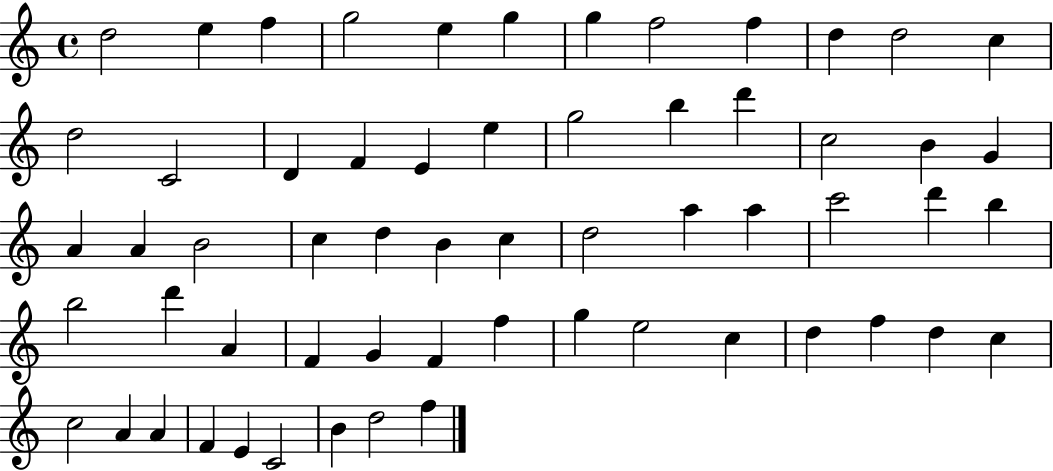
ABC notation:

X:1
T:
M:C
L:1/8
K:C
d4 e2 f2 | g4 e2 g2 | g2 f4 f2 | d2 d4 c2 |
d4 C4 | D2 F2 E2 e2 | g4 b2 d'2 | c4 B2 G2 |
A2 A2 B4 | c2 d2 B2 c2 | d4 a2 a2 | c'4 d'2 b2 |
b4 d'2 A2 | F2 G2 F2 f2 | g2 e4 c2 | d2 f2 d2 c2 |
c4 A2 A2 | F2 E2 C4 | B2 d4 f2 |]